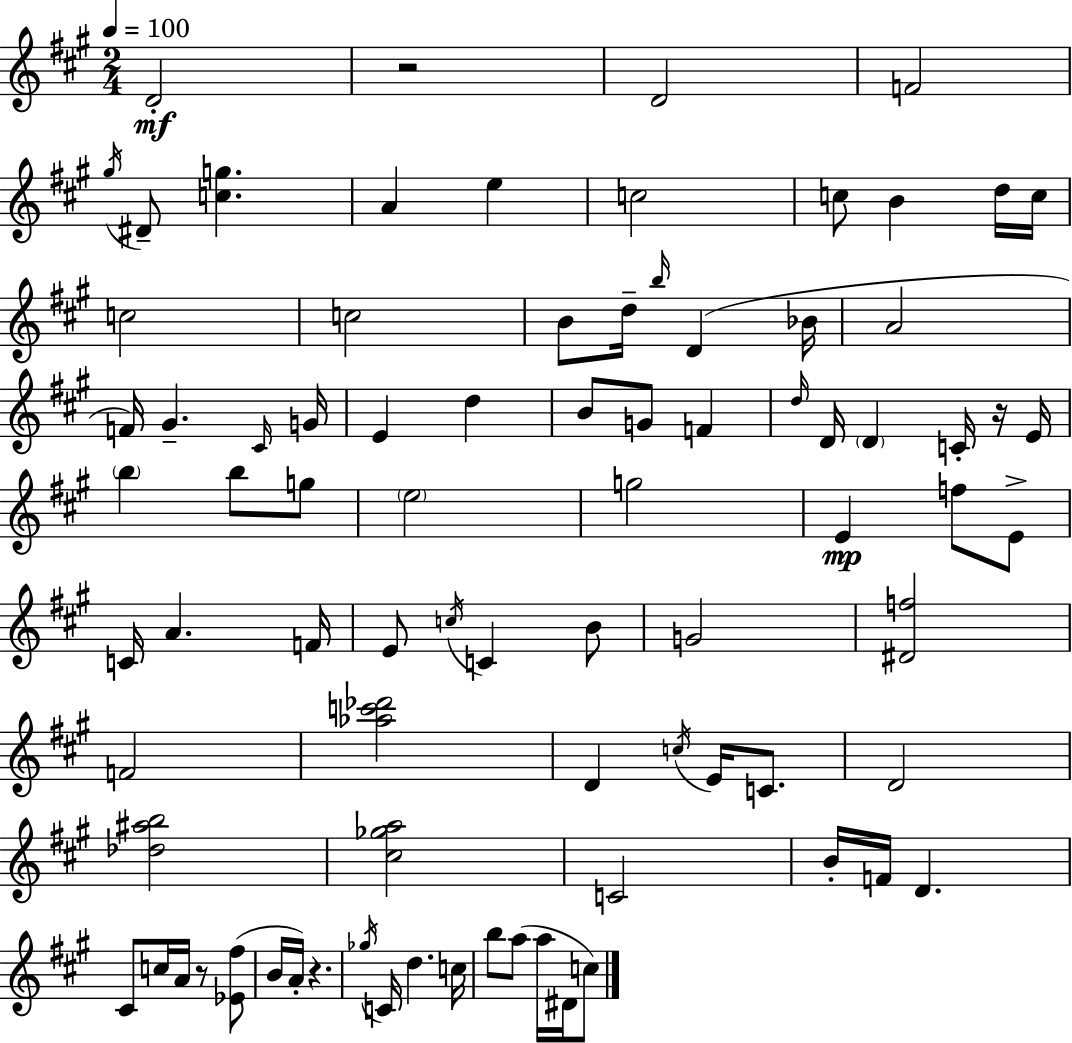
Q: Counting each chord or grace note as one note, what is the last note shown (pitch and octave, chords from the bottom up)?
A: C5